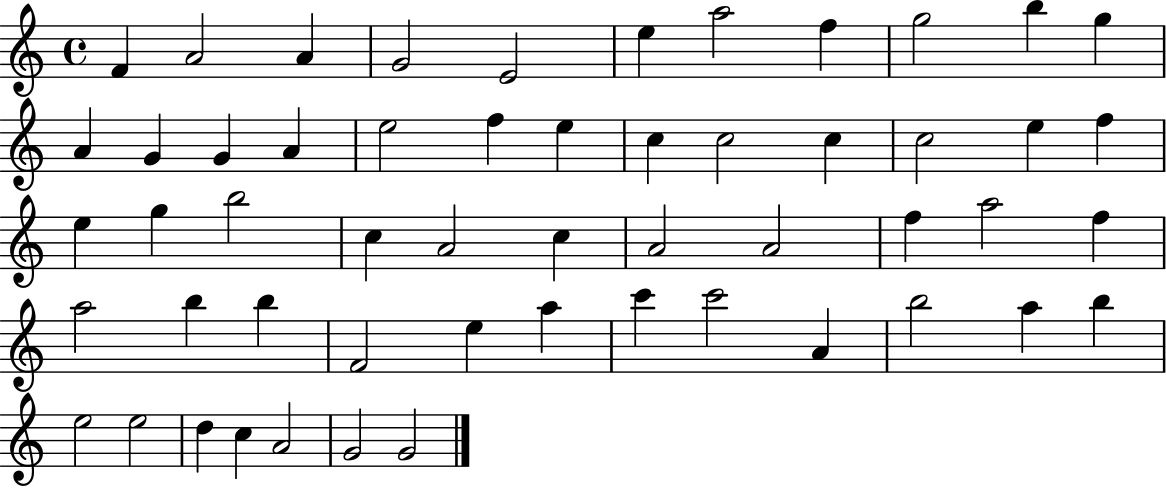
{
  \clef treble
  \time 4/4
  \defaultTimeSignature
  \key c \major
  f'4 a'2 a'4 | g'2 e'2 | e''4 a''2 f''4 | g''2 b''4 g''4 | \break a'4 g'4 g'4 a'4 | e''2 f''4 e''4 | c''4 c''2 c''4 | c''2 e''4 f''4 | \break e''4 g''4 b''2 | c''4 a'2 c''4 | a'2 a'2 | f''4 a''2 f''4 | \break a''2 b''4 b''4 | f'2 e''4 a''4 | c'''4 c'''2 a'4 | b''2 a''4 b''4 | \break e''2 e''2 | d''4 c''4 a'2 | g'2 g'2 | \bar "|."
}